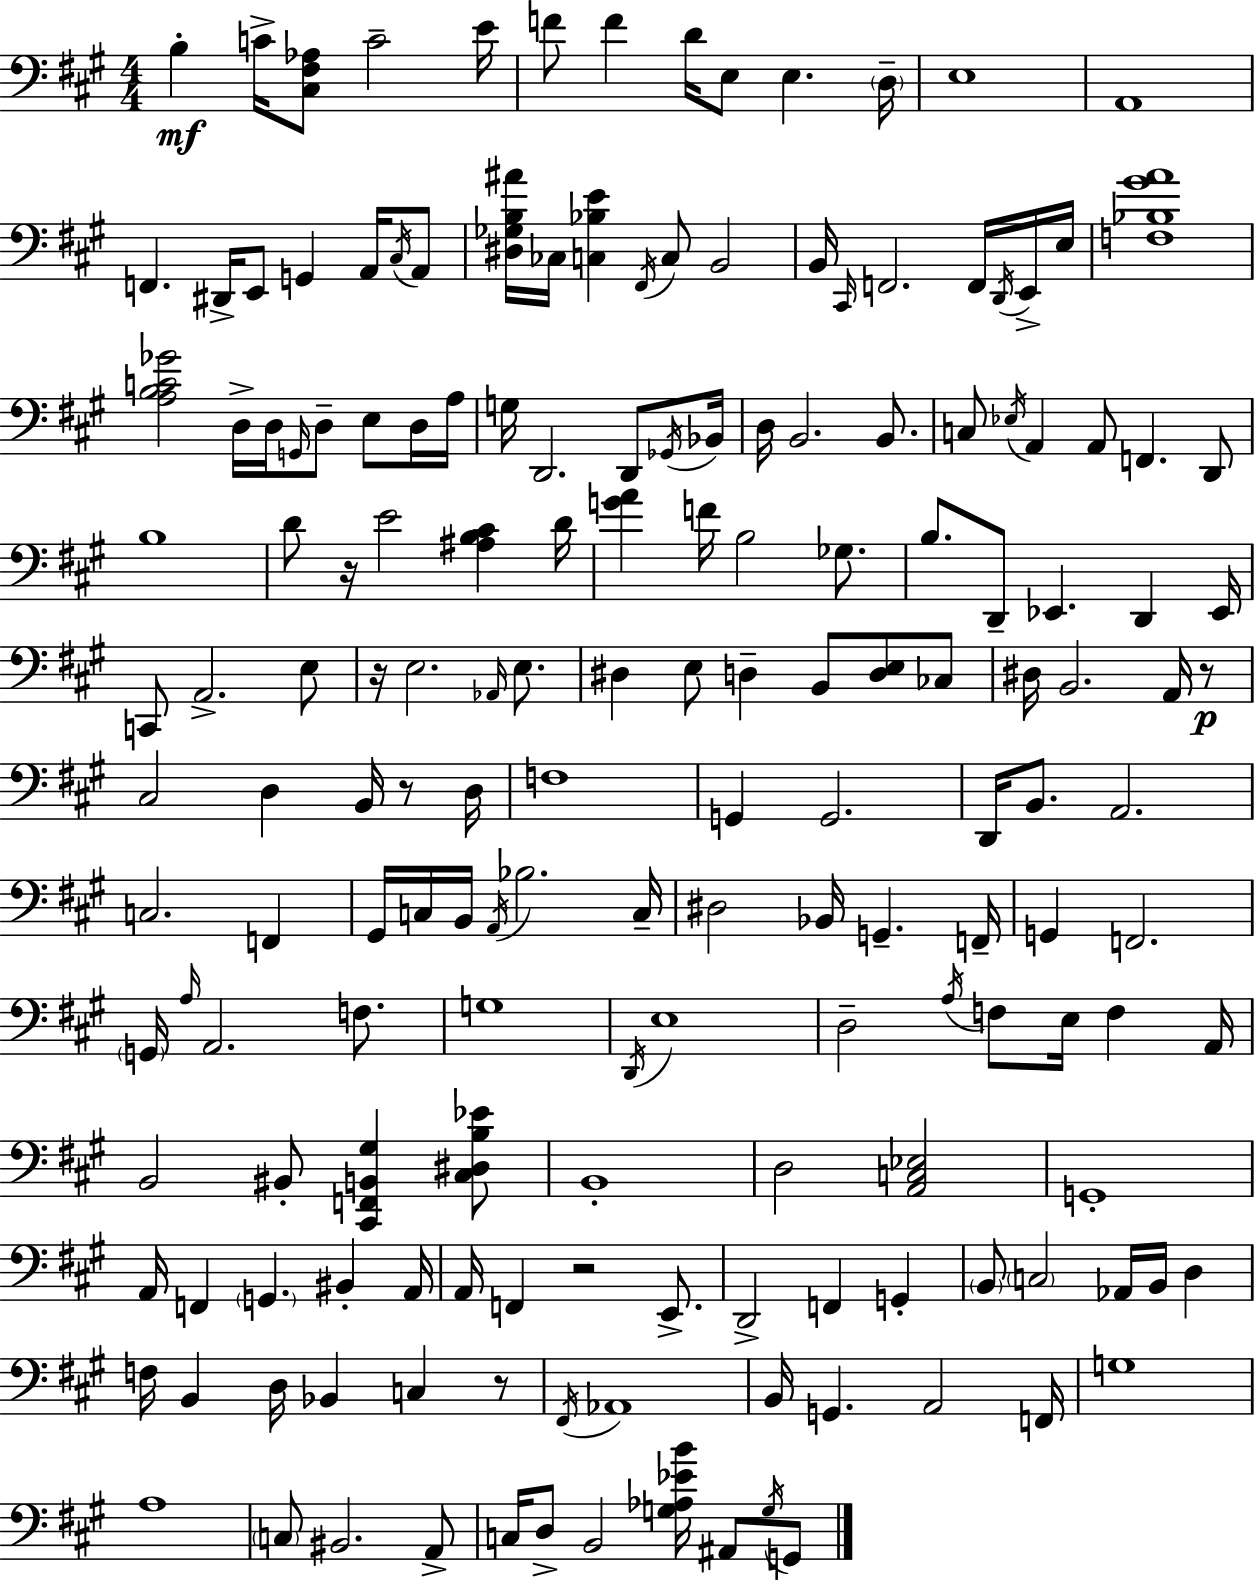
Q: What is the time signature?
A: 4/4